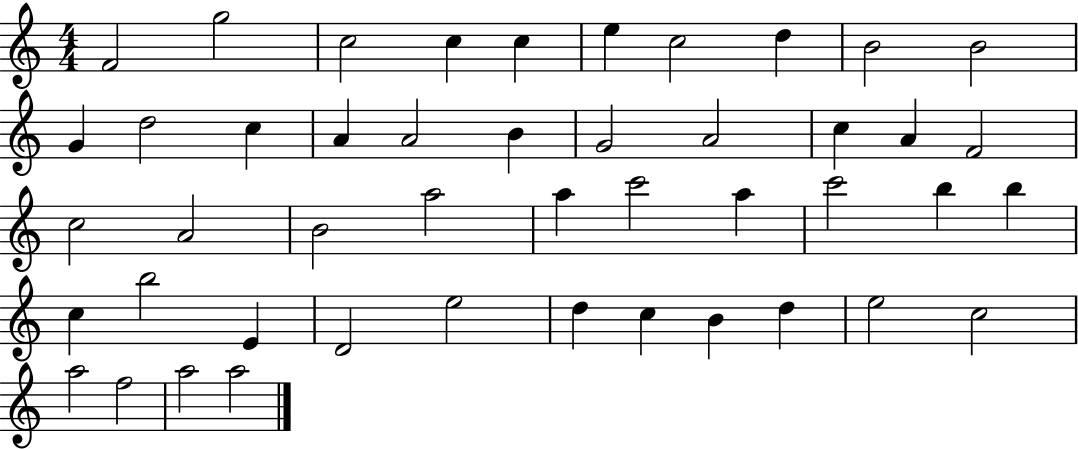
X:1
T:
M:4/4
L:1/8
K:C
F4 g4 | c4 c2 c2 | e2 c4 d2 | B4 B4 |
G2 d4 c2 | A2 A4 B2 | G4 A4 | c2 A2 F4 |
c4 A4 | B4 a4 | a2 c'4 a2 | c'4 b2 b2 |
c2 b4 E2 | D4 e4 | d2 c2 B2 d2 | e4 c4 |
a4 f4 | a4 a4 |]